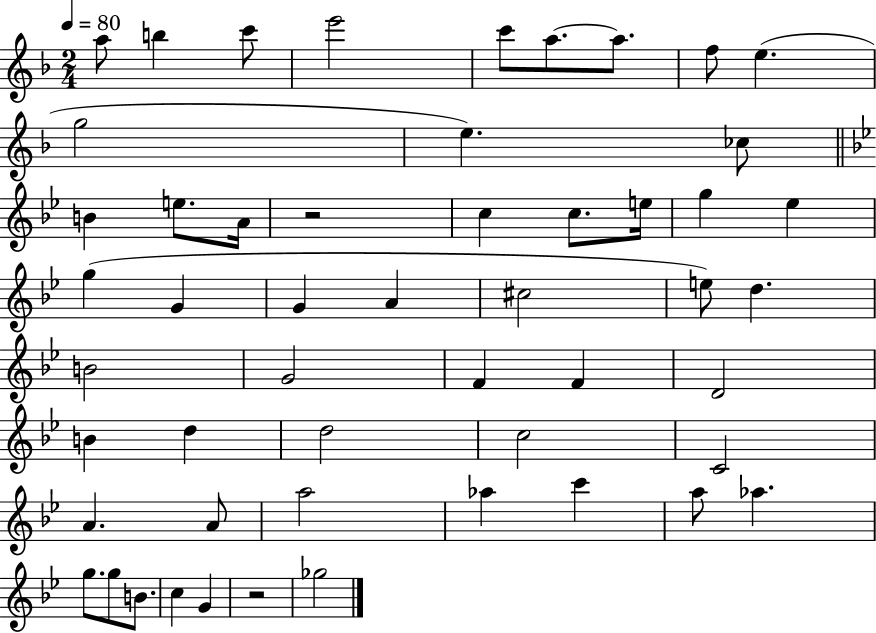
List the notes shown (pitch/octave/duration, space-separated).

A5/e B5/q C6/e E6/h C6/e A5/e. A5/e. F5/e E5/q. G5/h E5/q. Cb5/e B4/q E5/e. A4/s R/h C5/q C5/e. E5/s G5/q Eb5/q G5/q G4/q G4/q A4/q C#5/h E5/e D5/q. B4/h G4/h F4/q F4/q D4/h B4/q D5/q D5/h C5/h C4/h A4/q. A4/e A5/h Ab5/q C6/q A5/e Ab5/q. G5/e. G5/e B4/e. C5/q G4/q R/h Gb5/h